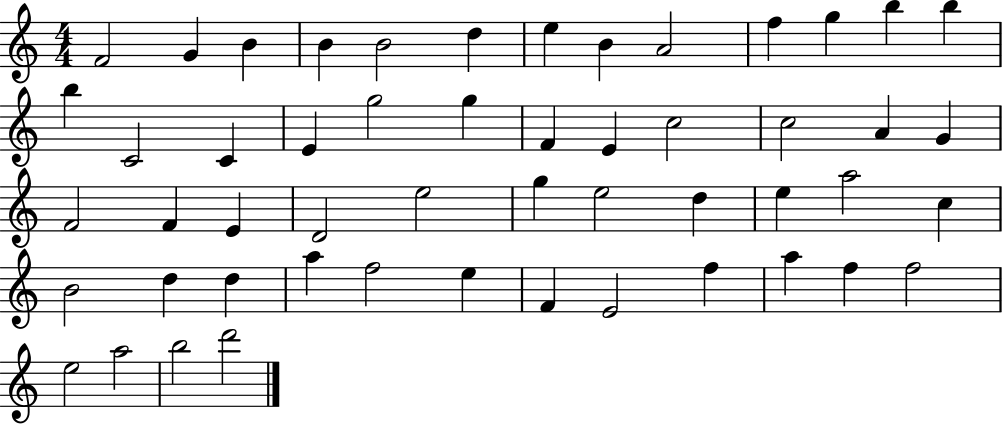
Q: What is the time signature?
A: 4/4